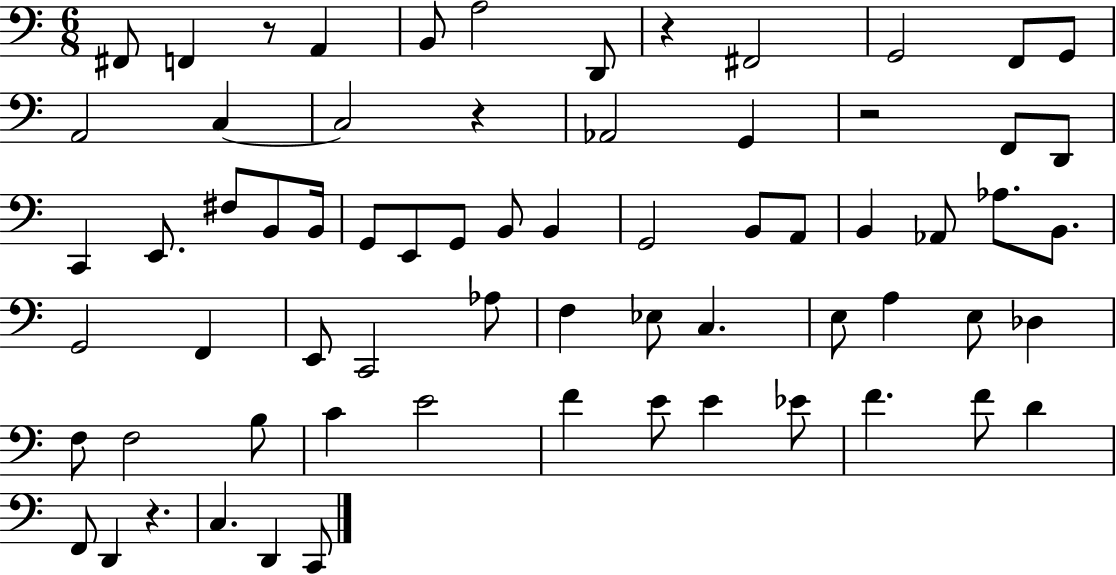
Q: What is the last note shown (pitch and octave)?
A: C2